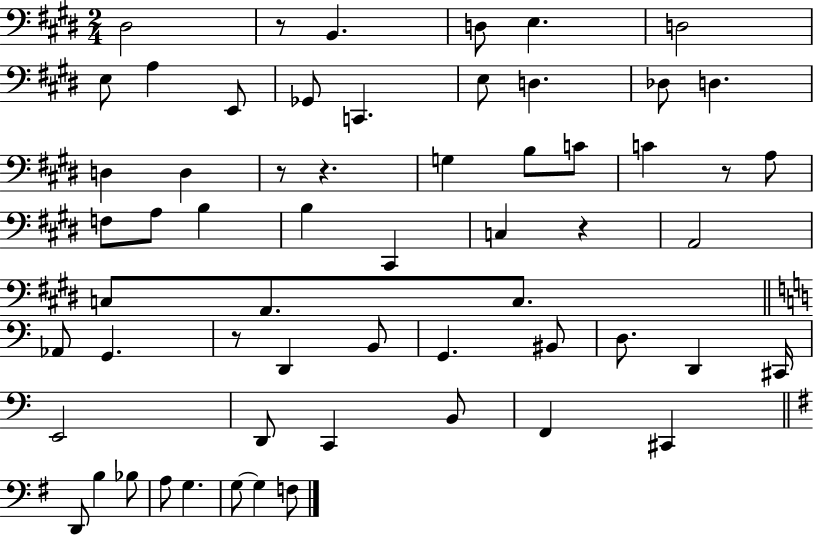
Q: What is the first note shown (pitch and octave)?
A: D#3